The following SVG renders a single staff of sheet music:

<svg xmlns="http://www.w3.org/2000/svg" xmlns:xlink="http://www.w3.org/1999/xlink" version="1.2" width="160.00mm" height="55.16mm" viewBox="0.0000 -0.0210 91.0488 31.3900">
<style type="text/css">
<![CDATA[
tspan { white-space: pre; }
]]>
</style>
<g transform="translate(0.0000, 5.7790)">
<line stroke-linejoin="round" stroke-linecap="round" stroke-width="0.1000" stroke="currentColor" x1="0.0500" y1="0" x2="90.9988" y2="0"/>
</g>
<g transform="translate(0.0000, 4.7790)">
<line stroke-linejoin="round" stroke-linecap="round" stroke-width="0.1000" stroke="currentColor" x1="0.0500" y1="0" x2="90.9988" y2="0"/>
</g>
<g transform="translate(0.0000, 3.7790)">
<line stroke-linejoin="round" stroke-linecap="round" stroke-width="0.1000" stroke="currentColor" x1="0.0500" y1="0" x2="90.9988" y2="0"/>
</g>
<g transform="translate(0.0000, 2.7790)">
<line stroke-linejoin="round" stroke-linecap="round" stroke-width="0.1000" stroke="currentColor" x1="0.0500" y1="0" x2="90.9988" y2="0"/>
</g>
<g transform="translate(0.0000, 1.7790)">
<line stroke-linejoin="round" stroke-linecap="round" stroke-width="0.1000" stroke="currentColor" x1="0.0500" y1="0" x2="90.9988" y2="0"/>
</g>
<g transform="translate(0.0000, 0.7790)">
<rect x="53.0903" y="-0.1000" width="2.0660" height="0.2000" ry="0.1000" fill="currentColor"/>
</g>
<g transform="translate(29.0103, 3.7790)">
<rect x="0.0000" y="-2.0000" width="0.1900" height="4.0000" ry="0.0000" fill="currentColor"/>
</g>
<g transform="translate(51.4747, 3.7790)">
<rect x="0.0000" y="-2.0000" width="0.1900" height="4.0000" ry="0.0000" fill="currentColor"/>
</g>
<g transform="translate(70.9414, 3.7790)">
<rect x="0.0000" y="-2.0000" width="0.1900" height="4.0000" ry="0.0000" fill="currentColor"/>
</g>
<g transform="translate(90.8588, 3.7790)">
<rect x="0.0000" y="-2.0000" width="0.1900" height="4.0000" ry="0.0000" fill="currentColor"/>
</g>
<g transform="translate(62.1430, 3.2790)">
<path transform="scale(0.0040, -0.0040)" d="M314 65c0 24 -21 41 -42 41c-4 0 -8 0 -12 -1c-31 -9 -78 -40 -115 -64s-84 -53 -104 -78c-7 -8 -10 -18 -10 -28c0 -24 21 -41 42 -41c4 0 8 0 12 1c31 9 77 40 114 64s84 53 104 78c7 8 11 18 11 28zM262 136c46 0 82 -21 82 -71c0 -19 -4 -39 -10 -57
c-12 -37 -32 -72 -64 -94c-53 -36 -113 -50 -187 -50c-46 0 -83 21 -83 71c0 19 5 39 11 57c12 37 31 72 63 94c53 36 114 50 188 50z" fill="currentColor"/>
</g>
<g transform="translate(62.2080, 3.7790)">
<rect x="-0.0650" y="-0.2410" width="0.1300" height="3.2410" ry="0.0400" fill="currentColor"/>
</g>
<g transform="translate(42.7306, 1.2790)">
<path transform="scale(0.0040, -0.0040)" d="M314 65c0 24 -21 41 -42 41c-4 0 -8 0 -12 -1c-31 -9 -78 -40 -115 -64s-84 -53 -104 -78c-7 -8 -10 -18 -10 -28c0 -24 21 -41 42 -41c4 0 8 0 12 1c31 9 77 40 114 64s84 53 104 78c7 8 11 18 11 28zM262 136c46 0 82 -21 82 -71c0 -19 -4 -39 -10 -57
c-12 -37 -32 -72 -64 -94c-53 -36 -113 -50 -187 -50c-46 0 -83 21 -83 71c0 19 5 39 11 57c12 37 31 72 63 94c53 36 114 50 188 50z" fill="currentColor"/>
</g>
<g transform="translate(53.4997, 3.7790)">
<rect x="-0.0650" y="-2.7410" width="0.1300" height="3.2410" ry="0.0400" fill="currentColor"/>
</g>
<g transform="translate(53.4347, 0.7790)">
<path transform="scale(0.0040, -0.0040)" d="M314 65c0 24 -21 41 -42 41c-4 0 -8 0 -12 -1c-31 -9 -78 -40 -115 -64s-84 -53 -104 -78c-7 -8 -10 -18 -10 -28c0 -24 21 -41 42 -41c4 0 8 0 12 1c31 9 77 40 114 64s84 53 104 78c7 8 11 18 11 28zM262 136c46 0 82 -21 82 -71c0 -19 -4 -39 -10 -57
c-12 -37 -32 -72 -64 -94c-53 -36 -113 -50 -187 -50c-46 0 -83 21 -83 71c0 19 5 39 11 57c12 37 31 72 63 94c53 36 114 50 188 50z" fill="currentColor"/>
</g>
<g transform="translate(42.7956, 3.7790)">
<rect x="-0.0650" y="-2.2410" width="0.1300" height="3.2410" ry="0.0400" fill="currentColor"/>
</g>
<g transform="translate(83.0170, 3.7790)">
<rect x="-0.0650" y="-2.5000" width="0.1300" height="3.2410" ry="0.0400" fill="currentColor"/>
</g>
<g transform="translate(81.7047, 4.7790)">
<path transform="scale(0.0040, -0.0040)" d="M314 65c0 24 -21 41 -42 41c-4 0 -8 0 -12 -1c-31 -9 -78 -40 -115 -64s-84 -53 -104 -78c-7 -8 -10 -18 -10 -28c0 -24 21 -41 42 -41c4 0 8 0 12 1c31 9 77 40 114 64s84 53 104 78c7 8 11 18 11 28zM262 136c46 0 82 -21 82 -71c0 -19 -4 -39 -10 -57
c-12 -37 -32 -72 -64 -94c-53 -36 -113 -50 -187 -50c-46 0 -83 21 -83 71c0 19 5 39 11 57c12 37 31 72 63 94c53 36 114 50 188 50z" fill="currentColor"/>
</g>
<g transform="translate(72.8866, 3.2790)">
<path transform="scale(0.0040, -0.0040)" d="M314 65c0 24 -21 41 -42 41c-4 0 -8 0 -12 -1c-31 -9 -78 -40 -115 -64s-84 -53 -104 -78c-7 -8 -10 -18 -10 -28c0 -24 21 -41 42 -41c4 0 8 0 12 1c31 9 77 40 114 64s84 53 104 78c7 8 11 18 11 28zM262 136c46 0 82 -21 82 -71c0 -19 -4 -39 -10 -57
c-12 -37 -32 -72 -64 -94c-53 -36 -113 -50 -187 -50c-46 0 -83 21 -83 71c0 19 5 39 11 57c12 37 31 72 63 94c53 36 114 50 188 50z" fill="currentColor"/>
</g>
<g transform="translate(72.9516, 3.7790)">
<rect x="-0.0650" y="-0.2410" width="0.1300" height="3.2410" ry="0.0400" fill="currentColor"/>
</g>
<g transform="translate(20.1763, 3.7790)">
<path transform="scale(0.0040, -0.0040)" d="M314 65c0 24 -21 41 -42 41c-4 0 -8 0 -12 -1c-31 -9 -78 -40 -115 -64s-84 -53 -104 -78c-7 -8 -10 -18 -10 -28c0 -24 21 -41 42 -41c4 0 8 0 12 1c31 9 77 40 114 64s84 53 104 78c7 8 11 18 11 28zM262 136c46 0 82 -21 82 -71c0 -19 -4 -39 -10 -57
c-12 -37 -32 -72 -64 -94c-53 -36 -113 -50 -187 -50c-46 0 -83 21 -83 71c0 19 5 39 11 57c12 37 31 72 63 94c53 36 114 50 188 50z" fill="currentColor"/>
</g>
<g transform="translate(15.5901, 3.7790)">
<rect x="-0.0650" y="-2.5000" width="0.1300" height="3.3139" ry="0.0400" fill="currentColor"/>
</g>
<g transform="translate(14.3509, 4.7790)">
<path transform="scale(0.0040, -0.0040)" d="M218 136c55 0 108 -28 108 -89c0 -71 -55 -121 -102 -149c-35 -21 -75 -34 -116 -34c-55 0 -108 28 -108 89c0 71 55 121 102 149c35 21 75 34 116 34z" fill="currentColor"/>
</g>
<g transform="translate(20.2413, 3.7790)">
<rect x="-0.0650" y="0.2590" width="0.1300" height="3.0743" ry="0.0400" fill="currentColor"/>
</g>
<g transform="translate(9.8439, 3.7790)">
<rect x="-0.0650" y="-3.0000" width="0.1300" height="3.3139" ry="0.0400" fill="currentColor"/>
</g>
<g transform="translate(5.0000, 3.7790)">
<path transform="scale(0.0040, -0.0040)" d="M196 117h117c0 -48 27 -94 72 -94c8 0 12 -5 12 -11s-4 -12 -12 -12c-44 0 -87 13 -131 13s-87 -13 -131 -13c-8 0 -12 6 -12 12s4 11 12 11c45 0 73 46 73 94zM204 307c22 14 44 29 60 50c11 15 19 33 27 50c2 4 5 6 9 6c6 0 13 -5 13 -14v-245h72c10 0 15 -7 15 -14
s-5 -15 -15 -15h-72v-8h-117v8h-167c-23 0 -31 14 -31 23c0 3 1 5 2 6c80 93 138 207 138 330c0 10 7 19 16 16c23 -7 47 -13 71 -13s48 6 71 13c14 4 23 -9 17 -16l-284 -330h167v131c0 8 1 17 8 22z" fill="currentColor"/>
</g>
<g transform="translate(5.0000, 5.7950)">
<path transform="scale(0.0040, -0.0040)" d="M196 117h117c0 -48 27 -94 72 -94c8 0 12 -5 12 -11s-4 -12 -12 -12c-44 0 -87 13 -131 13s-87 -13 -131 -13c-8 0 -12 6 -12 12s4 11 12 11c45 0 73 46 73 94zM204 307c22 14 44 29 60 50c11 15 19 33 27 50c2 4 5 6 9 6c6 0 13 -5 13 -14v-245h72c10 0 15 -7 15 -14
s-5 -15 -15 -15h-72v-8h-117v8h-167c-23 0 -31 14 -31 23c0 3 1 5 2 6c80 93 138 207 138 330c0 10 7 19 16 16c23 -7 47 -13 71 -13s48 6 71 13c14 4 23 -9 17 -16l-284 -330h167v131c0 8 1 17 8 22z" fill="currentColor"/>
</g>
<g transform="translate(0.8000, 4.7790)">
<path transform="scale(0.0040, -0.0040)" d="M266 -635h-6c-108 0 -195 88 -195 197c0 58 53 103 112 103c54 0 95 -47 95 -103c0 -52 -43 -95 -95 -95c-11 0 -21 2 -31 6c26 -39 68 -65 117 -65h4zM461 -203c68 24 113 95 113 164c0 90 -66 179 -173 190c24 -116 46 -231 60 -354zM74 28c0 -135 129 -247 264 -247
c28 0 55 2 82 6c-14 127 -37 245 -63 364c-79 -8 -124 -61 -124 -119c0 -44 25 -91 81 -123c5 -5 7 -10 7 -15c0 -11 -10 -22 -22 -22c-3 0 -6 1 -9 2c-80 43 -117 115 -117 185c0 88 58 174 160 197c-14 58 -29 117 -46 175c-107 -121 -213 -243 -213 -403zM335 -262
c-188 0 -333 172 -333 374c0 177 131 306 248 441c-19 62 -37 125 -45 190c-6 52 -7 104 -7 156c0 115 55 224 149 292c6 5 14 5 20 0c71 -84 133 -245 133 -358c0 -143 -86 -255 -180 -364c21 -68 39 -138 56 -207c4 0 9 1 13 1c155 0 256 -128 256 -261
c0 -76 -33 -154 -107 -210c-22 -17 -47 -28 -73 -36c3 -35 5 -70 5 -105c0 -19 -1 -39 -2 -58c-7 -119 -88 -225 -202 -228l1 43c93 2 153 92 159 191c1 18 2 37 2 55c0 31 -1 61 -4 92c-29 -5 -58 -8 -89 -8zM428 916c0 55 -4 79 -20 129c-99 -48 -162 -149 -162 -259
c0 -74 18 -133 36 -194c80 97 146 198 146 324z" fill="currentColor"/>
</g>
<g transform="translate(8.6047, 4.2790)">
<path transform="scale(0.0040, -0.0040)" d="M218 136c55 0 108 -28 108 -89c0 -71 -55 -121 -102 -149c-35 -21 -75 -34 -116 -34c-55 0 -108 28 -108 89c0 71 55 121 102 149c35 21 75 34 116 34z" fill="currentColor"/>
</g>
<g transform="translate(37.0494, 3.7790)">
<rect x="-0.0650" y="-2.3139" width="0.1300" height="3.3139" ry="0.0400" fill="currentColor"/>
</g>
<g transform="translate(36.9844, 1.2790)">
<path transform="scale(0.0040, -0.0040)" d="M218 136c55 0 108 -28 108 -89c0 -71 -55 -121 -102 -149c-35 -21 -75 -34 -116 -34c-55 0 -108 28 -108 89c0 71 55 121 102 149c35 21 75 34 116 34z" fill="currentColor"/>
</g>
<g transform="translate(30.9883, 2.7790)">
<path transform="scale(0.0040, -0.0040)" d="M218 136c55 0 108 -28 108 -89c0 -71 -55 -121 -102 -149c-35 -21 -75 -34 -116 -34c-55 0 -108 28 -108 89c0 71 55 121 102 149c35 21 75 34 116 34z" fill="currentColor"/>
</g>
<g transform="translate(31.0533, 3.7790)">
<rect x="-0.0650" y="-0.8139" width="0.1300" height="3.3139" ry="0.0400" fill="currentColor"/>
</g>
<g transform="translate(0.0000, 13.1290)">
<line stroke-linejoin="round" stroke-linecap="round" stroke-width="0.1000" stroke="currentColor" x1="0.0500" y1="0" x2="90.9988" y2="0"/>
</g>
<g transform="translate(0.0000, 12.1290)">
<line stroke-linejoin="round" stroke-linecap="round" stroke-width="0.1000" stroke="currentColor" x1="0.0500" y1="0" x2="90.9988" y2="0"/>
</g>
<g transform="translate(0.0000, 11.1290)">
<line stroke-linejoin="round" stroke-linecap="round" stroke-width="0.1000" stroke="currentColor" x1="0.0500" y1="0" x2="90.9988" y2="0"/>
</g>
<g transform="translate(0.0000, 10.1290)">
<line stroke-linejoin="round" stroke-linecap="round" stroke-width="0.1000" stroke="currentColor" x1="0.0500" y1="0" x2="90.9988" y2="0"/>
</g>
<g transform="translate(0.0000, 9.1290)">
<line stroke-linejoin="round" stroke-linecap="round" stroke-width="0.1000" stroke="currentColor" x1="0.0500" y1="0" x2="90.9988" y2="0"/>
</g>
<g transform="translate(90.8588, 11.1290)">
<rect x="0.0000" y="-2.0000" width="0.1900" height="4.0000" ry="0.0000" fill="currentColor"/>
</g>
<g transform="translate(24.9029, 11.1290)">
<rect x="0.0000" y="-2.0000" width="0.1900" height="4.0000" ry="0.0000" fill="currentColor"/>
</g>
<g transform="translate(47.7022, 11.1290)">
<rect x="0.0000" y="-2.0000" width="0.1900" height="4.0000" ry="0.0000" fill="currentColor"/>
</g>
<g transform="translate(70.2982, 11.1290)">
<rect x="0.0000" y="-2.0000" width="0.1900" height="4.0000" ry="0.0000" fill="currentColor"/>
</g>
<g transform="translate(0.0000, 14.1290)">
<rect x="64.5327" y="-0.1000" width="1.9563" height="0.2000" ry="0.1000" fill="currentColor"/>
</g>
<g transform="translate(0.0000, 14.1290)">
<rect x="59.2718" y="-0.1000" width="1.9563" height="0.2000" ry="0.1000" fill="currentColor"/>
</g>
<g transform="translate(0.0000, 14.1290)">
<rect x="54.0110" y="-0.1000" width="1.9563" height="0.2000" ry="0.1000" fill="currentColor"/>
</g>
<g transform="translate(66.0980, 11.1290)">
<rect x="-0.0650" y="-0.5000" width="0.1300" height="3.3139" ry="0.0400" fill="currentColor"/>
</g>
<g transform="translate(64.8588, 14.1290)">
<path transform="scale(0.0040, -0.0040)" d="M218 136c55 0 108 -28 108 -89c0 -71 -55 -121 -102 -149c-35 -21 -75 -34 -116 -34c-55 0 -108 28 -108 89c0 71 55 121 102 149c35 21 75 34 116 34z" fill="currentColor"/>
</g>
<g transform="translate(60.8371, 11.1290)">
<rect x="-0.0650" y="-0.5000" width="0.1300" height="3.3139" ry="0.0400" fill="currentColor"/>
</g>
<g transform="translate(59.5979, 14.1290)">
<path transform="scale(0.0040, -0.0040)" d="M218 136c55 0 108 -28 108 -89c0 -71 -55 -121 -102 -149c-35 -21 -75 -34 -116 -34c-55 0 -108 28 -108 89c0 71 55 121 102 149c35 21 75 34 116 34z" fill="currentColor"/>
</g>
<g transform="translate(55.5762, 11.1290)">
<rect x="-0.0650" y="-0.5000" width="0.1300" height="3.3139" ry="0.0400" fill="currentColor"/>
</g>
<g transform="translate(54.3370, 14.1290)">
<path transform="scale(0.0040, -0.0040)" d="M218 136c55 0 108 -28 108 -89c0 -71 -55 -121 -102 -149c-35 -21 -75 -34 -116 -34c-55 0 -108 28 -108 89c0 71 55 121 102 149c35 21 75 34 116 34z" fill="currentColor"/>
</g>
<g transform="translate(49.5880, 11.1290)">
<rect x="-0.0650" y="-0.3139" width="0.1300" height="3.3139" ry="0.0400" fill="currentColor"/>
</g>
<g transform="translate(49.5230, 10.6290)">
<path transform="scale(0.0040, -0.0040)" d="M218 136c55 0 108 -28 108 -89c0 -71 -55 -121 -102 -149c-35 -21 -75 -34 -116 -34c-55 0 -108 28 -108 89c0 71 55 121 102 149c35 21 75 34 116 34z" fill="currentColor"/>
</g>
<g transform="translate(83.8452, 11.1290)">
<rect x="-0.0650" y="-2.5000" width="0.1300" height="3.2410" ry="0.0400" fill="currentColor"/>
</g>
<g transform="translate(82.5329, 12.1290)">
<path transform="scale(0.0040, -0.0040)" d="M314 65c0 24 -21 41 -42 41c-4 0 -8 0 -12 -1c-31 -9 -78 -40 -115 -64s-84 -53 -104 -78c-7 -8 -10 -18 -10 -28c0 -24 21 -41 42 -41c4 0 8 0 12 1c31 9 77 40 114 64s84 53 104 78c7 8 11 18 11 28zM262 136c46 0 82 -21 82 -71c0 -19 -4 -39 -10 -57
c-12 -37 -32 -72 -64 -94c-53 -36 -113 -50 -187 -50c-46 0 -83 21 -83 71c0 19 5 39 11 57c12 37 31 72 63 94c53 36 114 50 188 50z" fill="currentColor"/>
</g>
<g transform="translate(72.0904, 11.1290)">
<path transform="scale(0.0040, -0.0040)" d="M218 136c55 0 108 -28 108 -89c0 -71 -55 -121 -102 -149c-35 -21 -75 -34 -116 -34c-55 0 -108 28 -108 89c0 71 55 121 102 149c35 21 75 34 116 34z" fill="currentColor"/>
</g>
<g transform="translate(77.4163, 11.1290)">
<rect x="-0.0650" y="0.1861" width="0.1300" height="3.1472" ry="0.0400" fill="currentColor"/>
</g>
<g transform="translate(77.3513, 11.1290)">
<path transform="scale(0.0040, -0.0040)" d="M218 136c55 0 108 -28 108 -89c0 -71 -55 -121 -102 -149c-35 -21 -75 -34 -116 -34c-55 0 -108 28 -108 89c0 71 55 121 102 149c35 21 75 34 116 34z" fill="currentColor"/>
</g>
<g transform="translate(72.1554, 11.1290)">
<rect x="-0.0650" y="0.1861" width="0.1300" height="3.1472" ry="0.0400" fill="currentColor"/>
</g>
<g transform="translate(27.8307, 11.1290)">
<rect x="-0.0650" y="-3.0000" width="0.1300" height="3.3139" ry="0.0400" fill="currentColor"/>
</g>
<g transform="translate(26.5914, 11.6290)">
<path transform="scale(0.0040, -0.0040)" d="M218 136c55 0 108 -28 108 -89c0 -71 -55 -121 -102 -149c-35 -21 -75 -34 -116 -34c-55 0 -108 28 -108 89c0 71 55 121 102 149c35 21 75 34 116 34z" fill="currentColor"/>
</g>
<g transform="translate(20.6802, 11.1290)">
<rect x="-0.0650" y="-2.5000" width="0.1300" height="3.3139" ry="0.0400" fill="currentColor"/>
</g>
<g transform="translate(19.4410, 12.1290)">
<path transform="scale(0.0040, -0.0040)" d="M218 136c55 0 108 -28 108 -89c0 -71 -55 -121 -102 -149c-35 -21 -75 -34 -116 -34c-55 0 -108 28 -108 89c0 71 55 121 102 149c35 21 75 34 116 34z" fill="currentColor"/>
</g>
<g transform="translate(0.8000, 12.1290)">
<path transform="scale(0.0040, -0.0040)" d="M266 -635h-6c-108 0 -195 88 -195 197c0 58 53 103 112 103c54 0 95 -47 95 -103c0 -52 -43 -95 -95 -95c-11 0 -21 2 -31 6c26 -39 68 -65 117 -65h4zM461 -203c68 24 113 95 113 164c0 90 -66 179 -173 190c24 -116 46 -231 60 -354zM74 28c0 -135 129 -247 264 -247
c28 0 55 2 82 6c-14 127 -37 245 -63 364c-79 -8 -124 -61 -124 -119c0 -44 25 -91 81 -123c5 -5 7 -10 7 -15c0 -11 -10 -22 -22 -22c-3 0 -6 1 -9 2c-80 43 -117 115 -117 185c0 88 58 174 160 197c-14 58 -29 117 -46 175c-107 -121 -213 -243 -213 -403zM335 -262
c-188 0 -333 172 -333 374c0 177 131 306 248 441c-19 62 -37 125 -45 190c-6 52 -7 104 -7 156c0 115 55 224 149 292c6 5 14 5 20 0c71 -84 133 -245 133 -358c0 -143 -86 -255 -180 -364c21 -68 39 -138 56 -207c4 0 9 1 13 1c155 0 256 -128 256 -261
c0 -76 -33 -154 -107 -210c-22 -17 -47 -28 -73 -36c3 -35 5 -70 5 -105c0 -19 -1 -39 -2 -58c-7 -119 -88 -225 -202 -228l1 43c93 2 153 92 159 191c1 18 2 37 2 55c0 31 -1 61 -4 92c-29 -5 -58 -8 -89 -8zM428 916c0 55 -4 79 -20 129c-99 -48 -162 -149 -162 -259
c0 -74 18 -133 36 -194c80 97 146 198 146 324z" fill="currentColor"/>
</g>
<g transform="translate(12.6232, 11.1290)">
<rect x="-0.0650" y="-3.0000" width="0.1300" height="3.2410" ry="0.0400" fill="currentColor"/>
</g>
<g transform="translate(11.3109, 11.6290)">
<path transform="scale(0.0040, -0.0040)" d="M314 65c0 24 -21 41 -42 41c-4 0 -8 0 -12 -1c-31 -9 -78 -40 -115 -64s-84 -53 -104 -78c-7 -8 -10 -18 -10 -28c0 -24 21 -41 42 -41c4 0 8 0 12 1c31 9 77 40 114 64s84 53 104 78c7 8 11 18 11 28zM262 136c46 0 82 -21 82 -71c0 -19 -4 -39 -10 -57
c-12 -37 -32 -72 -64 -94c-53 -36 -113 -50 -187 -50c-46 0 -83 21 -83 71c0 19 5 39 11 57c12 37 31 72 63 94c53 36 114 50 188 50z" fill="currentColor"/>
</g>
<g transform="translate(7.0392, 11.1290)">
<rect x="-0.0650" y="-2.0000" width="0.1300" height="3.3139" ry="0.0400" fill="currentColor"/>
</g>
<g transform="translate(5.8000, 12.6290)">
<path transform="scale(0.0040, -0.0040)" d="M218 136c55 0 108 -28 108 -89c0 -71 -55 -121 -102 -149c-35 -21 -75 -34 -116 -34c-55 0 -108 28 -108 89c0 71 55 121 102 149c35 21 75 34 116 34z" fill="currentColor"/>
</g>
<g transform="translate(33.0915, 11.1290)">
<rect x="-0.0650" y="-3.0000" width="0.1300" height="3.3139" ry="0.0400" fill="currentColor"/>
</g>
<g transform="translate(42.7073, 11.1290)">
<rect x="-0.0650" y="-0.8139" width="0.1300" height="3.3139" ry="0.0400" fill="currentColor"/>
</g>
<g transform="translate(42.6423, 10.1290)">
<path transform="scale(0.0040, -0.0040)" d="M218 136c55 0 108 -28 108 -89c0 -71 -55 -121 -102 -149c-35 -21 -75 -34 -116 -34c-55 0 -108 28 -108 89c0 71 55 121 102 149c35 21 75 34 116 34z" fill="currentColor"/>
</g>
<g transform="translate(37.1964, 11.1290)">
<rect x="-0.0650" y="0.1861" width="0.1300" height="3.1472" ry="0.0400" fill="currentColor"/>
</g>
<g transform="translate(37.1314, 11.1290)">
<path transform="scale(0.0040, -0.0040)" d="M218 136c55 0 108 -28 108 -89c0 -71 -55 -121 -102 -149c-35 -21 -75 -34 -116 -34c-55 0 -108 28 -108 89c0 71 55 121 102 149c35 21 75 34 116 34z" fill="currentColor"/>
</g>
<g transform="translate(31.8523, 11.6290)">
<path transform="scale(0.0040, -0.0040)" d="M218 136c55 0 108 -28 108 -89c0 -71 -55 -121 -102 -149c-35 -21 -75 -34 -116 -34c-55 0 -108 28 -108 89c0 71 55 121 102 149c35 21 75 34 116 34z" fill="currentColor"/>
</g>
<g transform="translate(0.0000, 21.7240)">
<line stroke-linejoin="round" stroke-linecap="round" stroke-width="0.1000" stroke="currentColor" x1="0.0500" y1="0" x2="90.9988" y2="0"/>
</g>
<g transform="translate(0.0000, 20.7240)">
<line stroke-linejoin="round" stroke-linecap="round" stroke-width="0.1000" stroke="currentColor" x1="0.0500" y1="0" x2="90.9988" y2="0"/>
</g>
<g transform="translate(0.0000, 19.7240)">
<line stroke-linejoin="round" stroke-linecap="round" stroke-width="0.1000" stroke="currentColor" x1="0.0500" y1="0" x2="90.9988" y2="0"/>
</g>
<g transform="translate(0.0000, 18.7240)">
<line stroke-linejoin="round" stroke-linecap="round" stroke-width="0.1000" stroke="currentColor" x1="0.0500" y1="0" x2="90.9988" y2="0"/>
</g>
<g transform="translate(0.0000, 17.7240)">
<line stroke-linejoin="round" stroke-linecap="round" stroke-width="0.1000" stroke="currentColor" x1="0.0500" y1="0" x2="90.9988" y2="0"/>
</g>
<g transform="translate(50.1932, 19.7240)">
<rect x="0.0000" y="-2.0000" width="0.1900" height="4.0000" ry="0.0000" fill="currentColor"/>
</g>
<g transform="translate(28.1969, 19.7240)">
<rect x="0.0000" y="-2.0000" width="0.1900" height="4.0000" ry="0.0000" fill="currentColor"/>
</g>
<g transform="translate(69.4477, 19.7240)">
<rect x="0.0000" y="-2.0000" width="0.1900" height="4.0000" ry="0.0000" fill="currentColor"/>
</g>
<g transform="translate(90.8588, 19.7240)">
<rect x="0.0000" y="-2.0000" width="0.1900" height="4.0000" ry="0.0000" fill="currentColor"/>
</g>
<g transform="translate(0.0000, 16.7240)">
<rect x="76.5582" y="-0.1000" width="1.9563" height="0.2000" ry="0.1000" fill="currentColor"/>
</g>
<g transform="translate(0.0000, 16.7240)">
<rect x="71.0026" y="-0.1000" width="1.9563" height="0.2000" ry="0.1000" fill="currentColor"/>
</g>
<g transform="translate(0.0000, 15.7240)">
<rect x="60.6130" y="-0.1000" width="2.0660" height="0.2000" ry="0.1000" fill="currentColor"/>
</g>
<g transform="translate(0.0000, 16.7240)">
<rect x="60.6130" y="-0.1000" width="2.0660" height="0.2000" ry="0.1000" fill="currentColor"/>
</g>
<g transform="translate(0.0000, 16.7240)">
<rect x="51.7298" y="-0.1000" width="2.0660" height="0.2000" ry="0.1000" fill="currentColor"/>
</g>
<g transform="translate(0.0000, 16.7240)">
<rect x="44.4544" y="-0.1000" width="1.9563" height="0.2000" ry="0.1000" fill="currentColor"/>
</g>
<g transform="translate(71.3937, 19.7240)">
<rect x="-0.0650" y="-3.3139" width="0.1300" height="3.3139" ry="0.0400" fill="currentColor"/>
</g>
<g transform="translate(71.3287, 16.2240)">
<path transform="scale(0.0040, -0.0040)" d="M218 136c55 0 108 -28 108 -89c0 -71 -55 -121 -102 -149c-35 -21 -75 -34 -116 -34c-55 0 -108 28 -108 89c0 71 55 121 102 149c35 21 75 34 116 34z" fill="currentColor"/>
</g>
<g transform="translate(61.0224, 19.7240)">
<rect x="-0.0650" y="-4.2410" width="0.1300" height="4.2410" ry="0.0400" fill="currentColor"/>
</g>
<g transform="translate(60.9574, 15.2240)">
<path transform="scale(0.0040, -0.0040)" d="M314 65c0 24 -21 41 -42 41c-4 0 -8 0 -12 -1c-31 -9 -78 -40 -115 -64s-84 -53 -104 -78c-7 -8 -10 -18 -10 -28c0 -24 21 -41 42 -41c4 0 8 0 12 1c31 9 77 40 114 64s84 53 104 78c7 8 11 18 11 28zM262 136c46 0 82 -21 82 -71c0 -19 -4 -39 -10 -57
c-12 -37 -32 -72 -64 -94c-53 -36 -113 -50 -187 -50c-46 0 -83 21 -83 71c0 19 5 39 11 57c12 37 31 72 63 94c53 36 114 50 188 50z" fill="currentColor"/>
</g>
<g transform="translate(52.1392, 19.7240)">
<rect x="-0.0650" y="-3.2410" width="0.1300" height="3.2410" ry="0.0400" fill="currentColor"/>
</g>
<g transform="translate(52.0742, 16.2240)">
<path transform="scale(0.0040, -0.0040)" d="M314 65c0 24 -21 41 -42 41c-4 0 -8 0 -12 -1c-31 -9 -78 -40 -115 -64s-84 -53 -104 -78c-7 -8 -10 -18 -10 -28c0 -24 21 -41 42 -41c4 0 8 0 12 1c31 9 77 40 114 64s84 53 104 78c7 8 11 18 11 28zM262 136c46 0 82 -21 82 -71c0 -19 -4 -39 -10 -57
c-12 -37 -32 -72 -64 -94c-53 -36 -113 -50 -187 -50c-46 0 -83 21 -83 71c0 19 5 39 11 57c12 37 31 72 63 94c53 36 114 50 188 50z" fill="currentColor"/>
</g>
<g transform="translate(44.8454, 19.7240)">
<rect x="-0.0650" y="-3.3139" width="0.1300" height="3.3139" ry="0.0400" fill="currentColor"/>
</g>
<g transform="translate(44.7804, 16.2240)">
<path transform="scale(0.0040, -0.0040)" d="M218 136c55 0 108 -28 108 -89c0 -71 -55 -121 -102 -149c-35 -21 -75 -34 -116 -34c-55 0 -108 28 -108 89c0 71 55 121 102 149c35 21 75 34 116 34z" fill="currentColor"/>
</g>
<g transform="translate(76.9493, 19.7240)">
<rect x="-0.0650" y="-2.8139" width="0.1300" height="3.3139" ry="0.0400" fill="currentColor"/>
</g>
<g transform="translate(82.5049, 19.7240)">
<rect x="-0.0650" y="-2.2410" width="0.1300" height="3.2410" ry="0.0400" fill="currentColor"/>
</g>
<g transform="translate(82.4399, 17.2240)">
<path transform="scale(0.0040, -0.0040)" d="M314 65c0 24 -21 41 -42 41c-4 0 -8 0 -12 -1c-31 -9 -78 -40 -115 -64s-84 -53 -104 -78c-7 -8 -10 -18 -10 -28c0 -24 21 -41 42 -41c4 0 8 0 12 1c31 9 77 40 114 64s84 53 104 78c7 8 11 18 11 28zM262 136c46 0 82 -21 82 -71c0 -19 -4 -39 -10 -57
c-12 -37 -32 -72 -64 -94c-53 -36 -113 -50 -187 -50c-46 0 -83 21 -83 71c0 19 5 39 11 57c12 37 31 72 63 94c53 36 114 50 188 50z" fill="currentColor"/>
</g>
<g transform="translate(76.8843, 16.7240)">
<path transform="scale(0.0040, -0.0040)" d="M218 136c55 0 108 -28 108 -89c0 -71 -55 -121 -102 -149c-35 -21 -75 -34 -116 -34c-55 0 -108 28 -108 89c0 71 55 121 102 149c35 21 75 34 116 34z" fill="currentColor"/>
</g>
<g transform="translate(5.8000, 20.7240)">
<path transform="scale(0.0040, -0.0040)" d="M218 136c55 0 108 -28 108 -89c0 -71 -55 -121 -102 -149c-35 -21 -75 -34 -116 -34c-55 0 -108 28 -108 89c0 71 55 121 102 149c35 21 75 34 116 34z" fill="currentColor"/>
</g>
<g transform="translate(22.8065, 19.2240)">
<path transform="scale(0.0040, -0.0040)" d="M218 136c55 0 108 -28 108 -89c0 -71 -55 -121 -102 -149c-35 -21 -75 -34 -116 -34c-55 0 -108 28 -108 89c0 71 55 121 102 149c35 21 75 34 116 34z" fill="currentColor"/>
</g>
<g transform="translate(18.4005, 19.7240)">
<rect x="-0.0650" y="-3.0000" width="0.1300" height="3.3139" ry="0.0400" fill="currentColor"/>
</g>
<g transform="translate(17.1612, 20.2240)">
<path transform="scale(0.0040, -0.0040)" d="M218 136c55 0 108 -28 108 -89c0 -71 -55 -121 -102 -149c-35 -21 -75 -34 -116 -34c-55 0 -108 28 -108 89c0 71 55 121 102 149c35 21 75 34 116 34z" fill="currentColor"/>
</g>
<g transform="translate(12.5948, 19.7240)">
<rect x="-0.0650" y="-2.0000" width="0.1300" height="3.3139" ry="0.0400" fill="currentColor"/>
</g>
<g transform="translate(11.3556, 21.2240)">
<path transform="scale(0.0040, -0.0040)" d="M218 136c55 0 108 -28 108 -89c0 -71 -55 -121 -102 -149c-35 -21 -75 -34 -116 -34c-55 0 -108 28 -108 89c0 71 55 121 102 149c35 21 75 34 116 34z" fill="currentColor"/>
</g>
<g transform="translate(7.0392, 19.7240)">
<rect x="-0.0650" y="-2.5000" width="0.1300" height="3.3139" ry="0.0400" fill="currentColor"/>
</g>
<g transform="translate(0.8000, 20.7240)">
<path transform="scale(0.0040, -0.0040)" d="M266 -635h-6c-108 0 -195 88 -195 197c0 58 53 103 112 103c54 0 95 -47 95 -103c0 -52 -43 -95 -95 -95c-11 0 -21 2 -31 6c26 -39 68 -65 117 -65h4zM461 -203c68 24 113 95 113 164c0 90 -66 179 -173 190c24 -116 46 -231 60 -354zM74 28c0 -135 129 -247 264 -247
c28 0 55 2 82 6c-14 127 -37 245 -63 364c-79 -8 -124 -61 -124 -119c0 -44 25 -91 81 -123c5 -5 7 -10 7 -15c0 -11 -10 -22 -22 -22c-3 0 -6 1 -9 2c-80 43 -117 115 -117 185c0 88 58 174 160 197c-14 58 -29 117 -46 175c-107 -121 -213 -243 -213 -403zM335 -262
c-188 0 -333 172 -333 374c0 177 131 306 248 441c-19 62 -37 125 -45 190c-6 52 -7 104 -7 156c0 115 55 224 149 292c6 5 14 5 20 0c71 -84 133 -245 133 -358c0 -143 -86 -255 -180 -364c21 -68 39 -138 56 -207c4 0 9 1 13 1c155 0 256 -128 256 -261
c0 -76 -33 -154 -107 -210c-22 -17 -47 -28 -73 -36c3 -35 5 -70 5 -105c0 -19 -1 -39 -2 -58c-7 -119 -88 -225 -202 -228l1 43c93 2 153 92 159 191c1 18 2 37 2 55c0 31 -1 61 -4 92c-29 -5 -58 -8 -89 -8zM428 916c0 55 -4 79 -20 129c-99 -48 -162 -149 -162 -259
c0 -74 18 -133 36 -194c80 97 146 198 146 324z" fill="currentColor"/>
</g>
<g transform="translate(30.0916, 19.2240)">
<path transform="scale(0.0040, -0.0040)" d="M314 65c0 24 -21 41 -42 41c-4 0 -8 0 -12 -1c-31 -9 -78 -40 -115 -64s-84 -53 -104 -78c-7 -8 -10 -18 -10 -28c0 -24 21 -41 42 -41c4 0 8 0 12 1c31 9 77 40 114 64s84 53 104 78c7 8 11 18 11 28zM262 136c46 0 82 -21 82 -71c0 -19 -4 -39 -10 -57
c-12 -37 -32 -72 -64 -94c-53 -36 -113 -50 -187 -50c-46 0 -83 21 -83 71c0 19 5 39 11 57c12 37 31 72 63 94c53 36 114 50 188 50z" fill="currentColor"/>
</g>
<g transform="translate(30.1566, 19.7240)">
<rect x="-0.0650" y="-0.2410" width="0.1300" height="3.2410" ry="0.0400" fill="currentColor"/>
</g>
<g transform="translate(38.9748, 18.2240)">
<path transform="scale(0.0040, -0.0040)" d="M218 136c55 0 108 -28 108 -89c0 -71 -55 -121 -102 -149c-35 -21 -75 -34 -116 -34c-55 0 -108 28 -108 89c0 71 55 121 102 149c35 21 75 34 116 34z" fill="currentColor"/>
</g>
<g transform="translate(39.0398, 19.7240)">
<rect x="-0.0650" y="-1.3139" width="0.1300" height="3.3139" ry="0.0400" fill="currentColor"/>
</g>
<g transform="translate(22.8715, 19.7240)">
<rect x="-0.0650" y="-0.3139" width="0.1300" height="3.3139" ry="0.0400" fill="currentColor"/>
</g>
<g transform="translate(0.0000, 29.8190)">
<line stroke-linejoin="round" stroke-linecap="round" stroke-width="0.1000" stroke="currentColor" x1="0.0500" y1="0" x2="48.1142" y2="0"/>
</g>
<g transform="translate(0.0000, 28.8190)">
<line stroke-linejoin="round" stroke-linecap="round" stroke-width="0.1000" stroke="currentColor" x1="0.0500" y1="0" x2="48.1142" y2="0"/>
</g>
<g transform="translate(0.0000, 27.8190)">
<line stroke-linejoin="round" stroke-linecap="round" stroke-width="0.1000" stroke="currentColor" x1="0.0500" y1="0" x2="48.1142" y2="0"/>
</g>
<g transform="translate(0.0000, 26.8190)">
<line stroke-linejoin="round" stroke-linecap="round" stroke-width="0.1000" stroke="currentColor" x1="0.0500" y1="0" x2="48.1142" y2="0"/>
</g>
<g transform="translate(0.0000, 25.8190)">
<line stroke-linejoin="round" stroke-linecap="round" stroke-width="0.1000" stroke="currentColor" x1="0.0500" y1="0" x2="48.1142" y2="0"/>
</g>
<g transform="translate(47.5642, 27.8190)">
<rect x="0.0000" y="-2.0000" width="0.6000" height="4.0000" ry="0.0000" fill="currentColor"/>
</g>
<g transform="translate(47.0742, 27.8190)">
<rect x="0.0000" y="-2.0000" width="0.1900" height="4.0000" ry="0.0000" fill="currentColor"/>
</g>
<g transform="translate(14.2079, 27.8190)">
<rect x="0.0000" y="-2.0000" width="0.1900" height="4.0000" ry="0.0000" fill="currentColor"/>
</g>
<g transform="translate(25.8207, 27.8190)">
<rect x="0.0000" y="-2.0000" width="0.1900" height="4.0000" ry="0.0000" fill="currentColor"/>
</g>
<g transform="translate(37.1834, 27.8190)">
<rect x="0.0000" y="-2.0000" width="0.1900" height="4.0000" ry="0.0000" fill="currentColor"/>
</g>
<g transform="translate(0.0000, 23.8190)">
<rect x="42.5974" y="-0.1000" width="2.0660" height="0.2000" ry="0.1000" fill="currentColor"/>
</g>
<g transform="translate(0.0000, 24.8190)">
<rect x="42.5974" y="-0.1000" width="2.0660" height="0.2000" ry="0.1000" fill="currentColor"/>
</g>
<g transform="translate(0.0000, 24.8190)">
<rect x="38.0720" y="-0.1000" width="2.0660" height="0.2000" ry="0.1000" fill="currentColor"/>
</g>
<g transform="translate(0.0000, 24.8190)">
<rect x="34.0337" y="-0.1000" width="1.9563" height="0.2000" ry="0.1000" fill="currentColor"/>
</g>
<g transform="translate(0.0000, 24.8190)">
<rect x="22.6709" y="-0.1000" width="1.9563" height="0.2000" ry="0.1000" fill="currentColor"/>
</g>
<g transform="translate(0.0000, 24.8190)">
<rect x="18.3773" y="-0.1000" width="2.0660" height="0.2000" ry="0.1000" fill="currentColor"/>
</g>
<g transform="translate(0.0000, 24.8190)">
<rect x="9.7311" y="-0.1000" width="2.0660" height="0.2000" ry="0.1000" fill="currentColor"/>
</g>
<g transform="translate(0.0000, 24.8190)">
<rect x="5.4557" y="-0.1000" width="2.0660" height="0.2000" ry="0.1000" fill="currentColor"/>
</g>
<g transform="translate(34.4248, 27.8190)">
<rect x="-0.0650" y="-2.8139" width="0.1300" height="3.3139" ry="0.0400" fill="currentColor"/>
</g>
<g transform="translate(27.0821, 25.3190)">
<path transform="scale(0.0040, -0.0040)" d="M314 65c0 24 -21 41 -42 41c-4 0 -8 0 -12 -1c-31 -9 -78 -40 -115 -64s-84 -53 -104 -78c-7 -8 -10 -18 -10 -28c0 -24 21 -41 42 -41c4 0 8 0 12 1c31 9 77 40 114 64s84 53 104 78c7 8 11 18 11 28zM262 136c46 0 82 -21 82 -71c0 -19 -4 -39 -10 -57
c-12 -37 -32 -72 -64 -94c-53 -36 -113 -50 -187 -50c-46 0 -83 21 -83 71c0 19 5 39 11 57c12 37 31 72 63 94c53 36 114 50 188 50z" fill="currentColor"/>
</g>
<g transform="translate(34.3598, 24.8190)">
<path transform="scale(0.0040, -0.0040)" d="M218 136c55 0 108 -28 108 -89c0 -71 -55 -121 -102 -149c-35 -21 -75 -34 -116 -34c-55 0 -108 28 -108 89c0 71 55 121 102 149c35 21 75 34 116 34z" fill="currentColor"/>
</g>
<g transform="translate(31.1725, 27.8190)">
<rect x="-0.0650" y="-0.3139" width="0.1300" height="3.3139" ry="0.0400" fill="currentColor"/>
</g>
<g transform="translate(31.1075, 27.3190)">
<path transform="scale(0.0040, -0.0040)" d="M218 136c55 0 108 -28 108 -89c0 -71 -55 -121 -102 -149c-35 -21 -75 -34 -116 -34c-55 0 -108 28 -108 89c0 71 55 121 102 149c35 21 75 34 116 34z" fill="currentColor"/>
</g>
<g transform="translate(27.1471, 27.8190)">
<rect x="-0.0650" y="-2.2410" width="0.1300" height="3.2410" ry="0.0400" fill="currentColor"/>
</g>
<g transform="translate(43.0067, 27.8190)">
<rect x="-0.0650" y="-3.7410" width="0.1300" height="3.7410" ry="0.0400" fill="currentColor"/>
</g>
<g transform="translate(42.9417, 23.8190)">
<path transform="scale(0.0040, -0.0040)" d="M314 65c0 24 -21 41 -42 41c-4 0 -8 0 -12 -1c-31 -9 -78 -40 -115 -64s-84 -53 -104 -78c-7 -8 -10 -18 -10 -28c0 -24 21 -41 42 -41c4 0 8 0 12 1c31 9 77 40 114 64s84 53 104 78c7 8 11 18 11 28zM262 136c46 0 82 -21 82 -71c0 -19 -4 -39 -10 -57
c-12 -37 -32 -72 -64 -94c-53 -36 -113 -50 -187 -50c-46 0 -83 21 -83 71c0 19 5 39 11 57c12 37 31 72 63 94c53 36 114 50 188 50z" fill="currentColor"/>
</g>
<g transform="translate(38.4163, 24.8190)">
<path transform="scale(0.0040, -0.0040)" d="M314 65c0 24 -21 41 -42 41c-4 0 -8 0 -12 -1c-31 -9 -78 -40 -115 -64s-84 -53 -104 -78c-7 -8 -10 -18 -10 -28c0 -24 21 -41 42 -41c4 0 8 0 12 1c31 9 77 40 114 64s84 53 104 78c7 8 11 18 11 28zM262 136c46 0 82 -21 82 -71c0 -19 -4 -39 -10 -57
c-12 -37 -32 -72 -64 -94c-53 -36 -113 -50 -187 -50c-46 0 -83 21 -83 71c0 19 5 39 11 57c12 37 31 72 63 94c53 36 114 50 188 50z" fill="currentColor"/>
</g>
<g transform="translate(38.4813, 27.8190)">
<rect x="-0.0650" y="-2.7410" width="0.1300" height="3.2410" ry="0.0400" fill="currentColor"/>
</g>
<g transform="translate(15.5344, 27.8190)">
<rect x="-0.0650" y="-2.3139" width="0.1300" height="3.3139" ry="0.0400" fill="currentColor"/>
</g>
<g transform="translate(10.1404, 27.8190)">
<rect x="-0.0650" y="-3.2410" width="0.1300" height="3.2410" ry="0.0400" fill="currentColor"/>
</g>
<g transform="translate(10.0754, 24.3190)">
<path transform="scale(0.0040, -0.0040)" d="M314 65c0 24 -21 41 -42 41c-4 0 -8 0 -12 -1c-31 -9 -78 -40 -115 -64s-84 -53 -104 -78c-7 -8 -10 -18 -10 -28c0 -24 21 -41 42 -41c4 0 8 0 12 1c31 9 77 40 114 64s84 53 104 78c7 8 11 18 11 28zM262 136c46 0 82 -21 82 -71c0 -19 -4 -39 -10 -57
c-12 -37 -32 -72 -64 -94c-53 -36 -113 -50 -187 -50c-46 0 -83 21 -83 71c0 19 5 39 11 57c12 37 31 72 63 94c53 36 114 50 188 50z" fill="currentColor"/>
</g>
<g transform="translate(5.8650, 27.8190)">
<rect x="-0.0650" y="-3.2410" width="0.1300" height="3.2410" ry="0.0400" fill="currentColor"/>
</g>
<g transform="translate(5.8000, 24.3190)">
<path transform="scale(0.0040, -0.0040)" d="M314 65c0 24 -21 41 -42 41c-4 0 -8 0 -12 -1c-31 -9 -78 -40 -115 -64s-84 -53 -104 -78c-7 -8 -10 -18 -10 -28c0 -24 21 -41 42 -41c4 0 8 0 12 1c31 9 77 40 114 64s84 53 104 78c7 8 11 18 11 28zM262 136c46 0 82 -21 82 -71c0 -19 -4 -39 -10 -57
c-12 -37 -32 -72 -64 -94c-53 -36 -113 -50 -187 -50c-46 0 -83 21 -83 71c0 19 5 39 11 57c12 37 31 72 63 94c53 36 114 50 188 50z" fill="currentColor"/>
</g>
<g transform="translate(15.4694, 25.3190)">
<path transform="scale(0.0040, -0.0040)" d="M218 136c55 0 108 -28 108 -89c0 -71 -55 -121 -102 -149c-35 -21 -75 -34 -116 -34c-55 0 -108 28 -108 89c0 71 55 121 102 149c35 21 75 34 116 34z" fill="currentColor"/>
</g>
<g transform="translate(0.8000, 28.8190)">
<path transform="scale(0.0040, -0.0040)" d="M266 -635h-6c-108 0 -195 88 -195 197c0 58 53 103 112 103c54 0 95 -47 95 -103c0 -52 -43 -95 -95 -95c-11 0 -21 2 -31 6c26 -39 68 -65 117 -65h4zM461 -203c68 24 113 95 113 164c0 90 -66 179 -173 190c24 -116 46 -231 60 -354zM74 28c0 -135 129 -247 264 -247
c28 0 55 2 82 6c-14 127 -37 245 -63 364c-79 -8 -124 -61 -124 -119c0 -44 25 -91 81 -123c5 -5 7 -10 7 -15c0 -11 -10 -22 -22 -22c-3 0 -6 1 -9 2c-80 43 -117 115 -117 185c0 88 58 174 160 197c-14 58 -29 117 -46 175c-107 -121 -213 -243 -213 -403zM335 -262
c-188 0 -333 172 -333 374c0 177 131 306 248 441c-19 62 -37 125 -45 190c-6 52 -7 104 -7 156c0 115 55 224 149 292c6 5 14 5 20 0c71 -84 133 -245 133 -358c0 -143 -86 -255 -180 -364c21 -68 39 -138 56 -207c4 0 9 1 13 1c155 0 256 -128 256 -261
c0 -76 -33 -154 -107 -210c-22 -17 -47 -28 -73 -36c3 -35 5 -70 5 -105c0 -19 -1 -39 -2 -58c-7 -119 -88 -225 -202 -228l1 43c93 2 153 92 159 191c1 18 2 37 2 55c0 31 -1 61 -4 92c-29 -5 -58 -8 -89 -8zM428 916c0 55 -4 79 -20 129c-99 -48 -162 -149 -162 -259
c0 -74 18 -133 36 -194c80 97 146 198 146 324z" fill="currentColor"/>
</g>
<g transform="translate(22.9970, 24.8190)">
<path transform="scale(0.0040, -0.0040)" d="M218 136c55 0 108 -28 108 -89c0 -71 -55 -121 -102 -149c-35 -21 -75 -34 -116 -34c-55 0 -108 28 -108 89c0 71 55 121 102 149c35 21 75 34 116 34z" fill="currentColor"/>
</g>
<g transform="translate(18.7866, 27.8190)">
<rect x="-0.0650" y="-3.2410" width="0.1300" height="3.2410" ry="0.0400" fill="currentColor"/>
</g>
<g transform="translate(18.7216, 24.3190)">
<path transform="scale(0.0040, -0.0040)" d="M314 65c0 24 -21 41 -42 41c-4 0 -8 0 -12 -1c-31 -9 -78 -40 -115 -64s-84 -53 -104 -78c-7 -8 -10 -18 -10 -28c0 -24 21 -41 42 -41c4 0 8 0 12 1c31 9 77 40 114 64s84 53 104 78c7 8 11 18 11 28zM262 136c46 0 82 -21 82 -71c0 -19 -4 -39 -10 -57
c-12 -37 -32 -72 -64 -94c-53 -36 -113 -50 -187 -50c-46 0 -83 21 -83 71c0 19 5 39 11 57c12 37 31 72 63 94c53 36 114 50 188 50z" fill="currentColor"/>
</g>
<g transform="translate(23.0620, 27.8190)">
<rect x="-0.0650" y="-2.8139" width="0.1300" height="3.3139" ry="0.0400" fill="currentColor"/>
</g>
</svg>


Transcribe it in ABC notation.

X:1
T:
M:4/4
L:1/8
K:C
A2 G2 B4 | d2 g2 g4 | a4 c4 | c4 G4 |
F2 A4 G2 | A2 A2 B2 d2 | c2 C2 C2 C2 | B2 B2 G4 |
G2 F2 A2 c2 | c4 e2 b2 | b4 d'4 | b2 a2 g4 |
b4 b4 | g2 b4 a2 | g4 c2 a2 | a4 c'4 |]